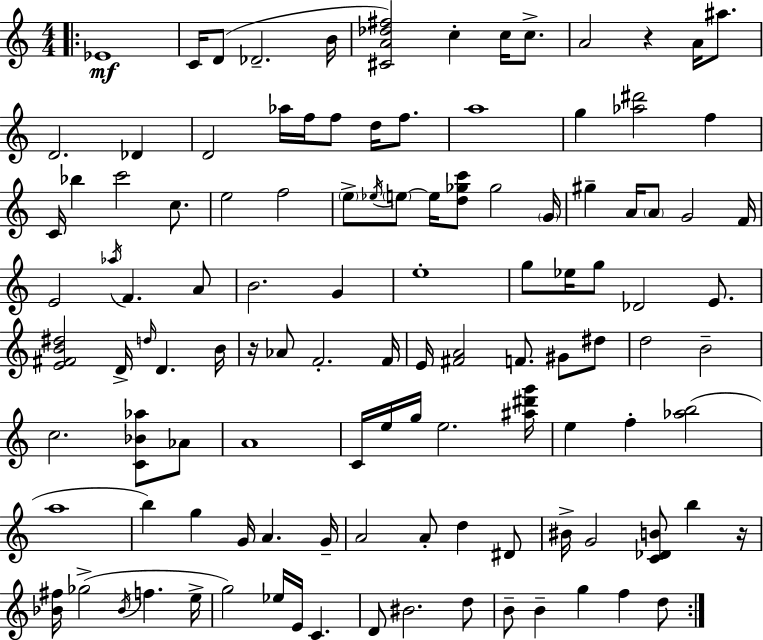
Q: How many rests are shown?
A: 3